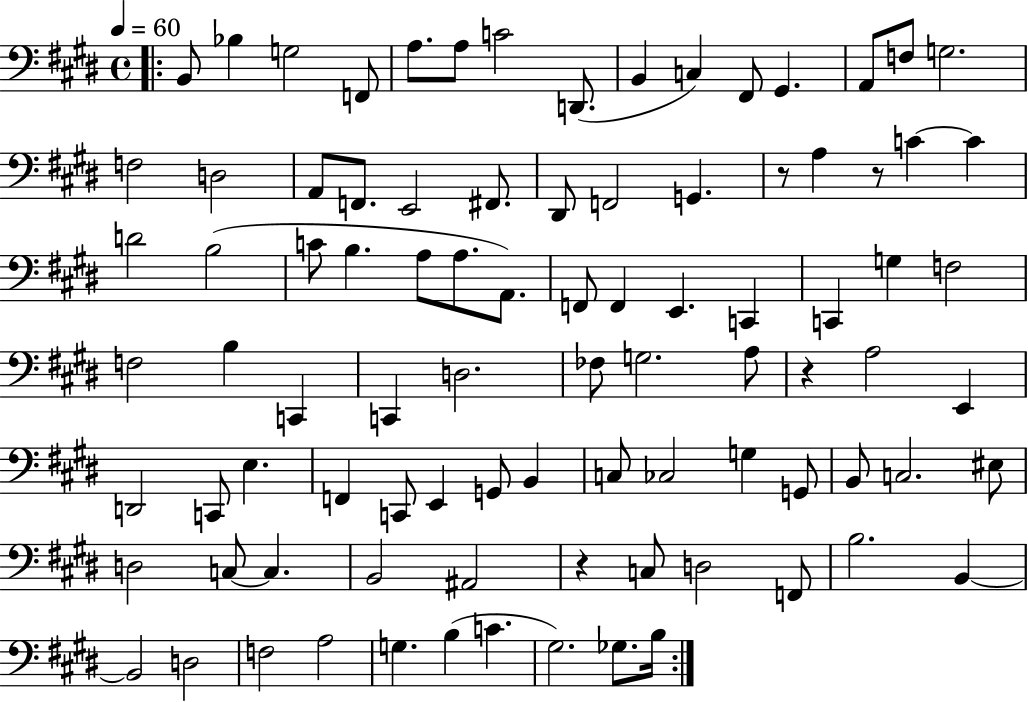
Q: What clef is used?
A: bass